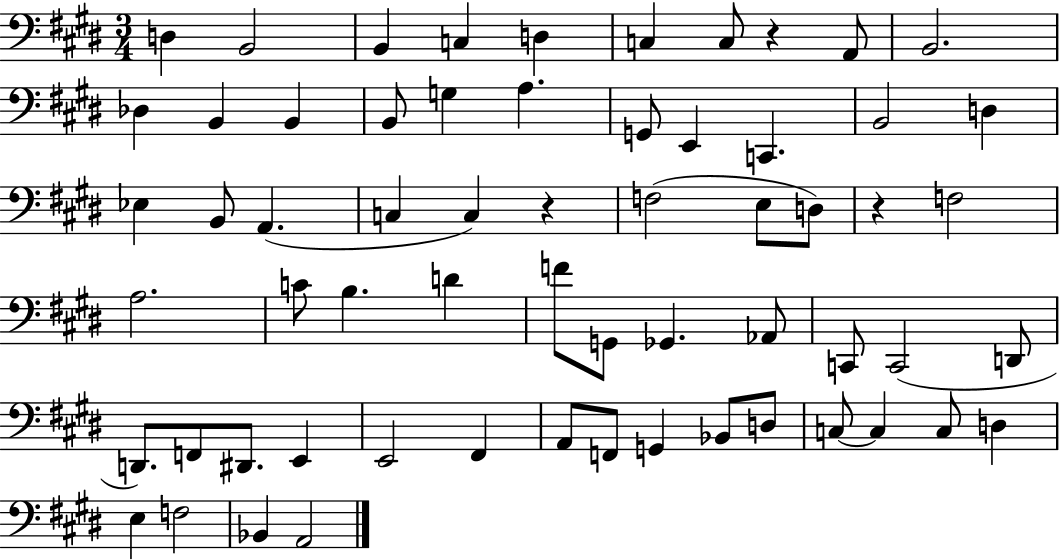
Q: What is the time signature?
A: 3/4